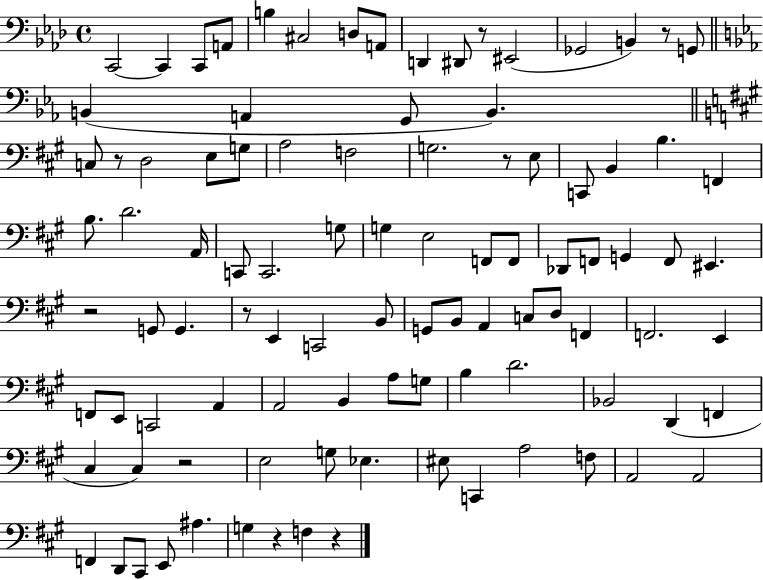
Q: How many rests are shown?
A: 9